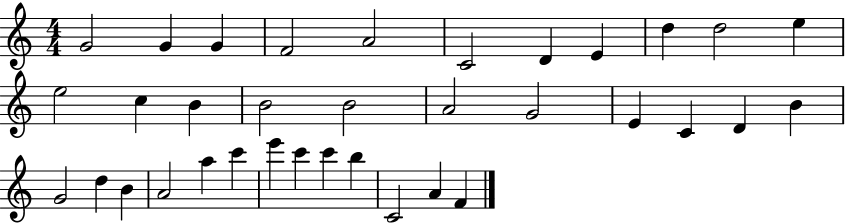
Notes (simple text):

G4/h G4/q G4/q F4/h A4/h C4/h D4/q E4/q D5/q D5/h E5/q E5/h C5/q B4/q B4/h B4/h A4/h G4/h E4/q C4/q D4/q B4/q G4/h D5/q B4/q A4/h A5/q C6/q E6/q C6/q C6/q B5/q C4/h A4/q F4/q